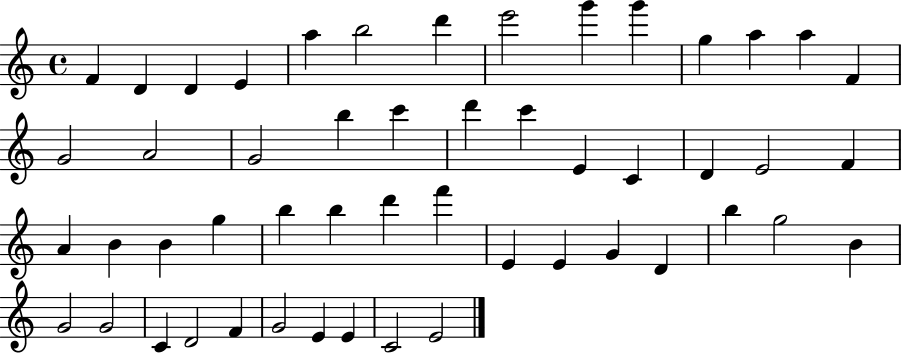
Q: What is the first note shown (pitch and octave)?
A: F4